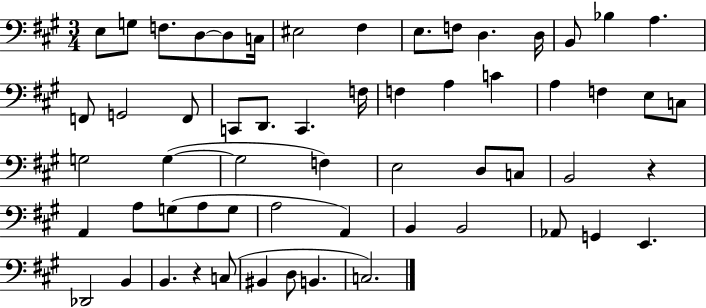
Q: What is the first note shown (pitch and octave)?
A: E3